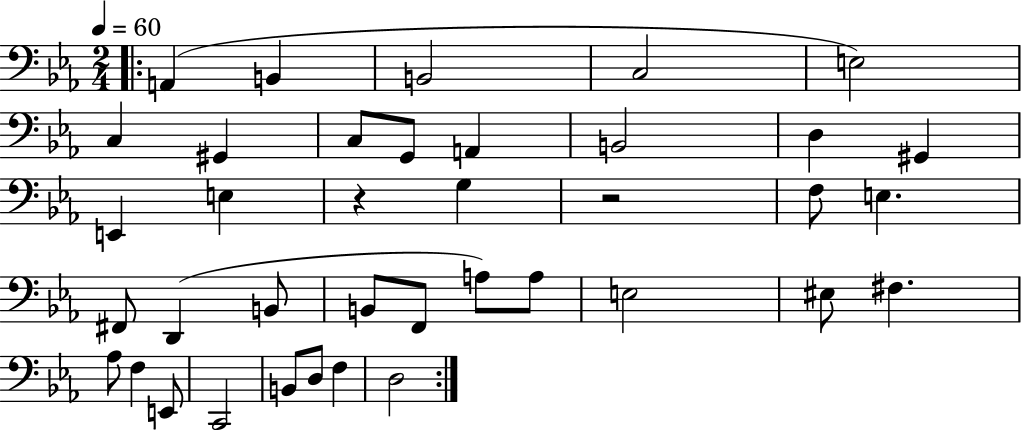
{
  \clef bass
  \numericTimeSignature
  \time 2/4
  \key ees \major
  \tempo 4 = 60
  \repeat volta 2 { \bar ".|:" a,4( b,4 | b,2 | c2 | e2) | \break c4 gis,4 | c8 g,8 a,4 | b,2 | d4 gis,4 | \break e,4 e4 | r4 g4 | r2 | f8 e4. | \break fis,8 d,4( b,8 | b,8 f,8 a8) a8 | e2 | eis8 fis4. | \break aes8 f4 e,8 | c,2 | b,8 d8 f4 | d2 | \break }
}